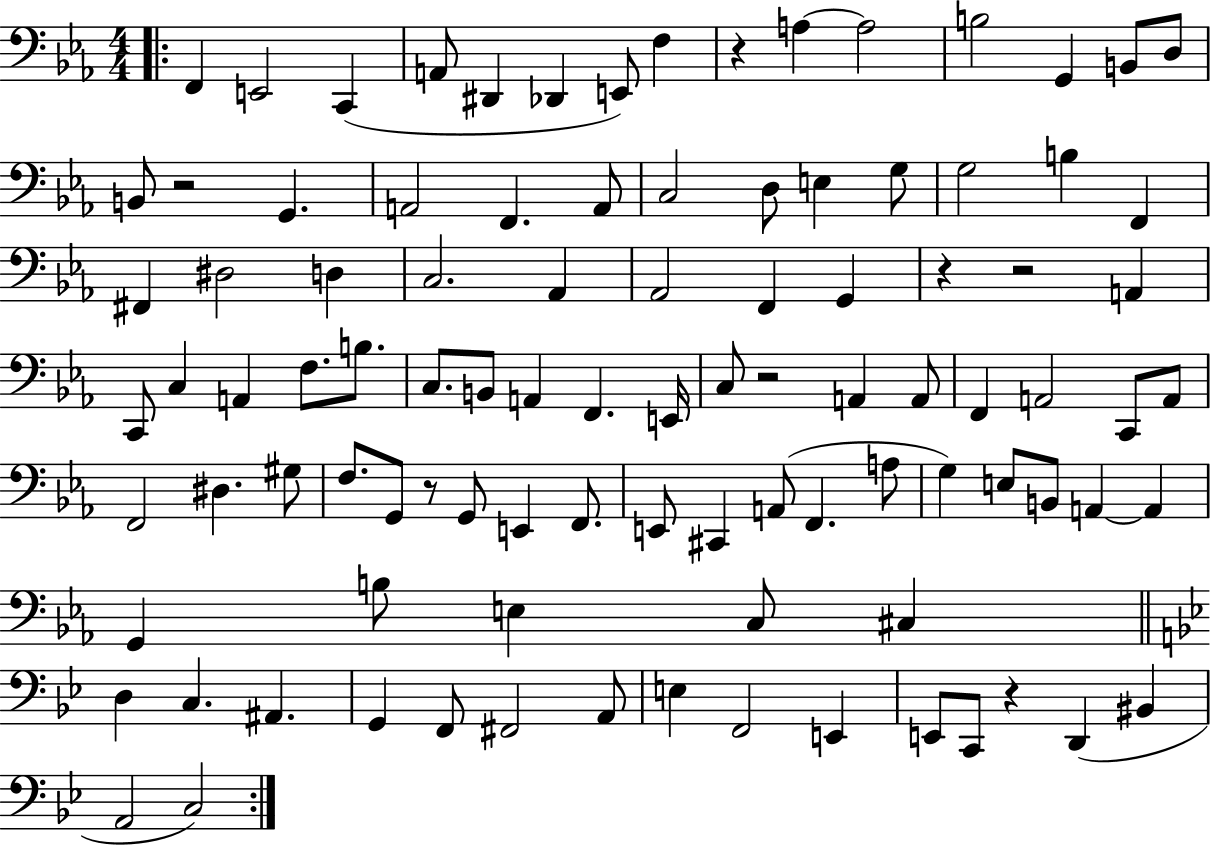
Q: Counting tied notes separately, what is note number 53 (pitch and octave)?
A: F2